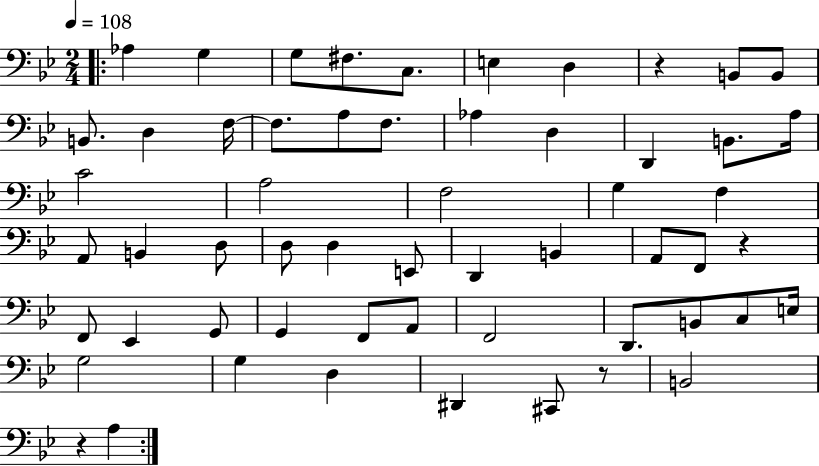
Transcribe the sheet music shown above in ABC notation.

X:1
T:
M:2/4
L:1/8
Q:1/4=108
K:Bb clef=bass
|: _A,2 G,2 | G, ^F,3/2 C,3/2 | =E,2 D,2 | z2 =B,, =B,, |
=B,,3/2 D,2 F,/2- | F,3/2 A, F,3/2 | _A,2 D,2 | D,,2 =B,,3/2 A,/2 |
C4 | A,4 | F,4 | G,2 F,2 |
A,, =B,,2 D, | D, D,2 =E,, | D,,2 =B,,2 | A,, F,, z2 |
F,, E,,2 G,, | G,,2 F,, A,, | F,,4 | D,,3/2 =B,, C, =E,/2 |
G,4 | G,2 D,2 | ^D,,2 ^C,, z | =B,,4 |
z2 A,2 :|